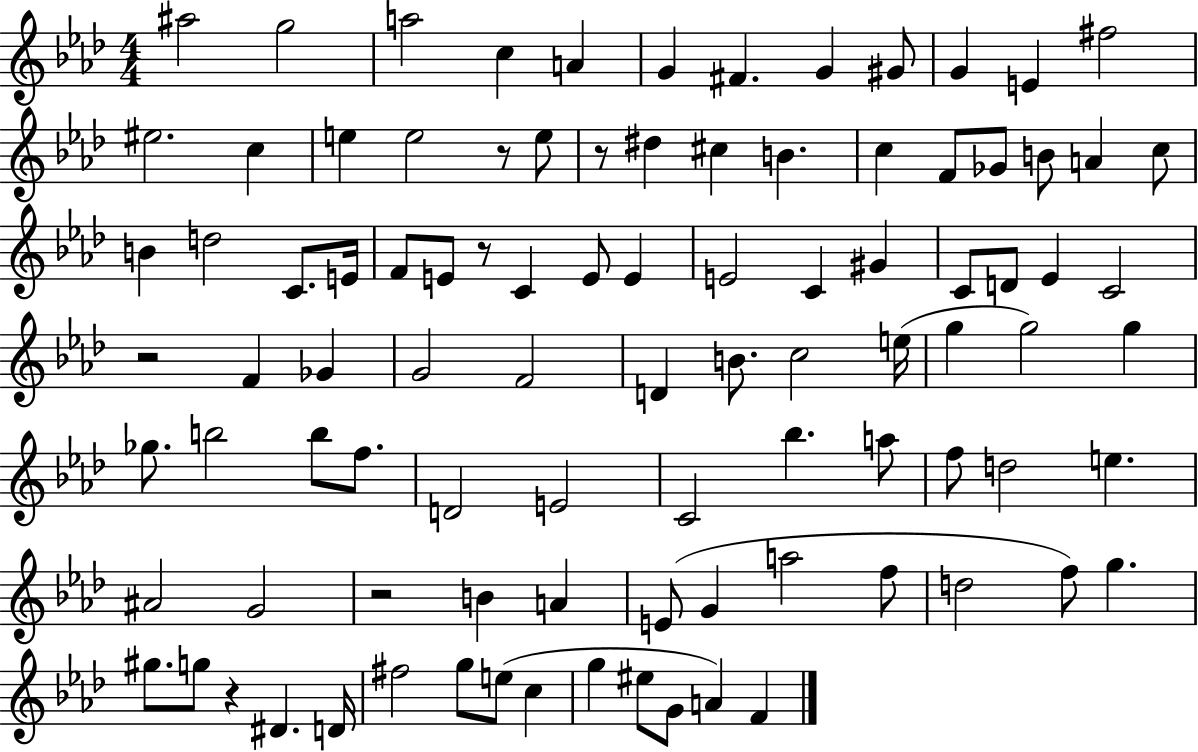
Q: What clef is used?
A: treble